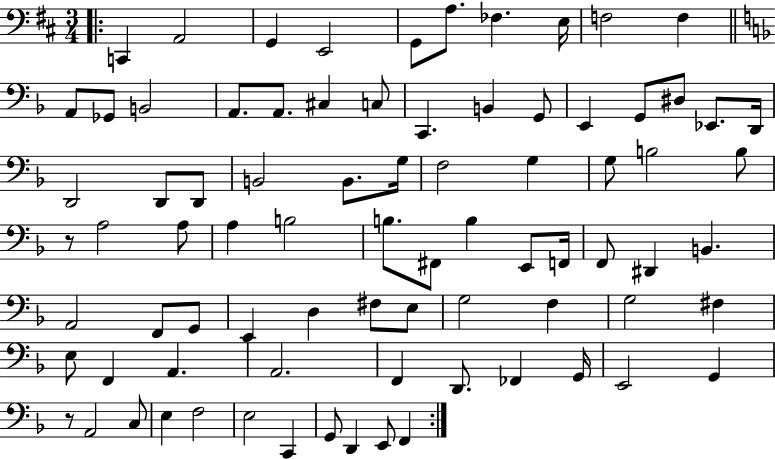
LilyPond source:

{
  \clef bass
  \numericTimeSignature
  \time 3/4
  \key d \major
  \repeat volta 2 { \bar ".|:" c,4 a,2 | g,4 e,2 | g,8 a8. fes4. e16 | f2 f4 | \break \bar "||" \break \key d \minor a,8 ges,8 b,2 | a,8. a,8. cis4 c8 | c,4. b,4 g,8 | e,4 g,8 dis8 ees,8. d,16 | \break d,2 d,8 d,8 | b,2 b,8. g16 | f2 g4 | g8 b2 b8 | \break r8 a2 a8 | a4 b2 | b8. fis,8 b4 e,8 f,16 | f,8 dis,4 b,4. | \break a,2 f,8 g,8 | e,4 d4 fis8 e8 | g2 f4 | g2 fis4 | \break e8 f,4 a,4. | a,2. | f,4 d,8. fes,4 g,16 | e,2 g,4 | \break r8 a,2 c8 | e4 f2 | e2 c,4 | g,8 d,4 e,8 f,4 | \break }
}